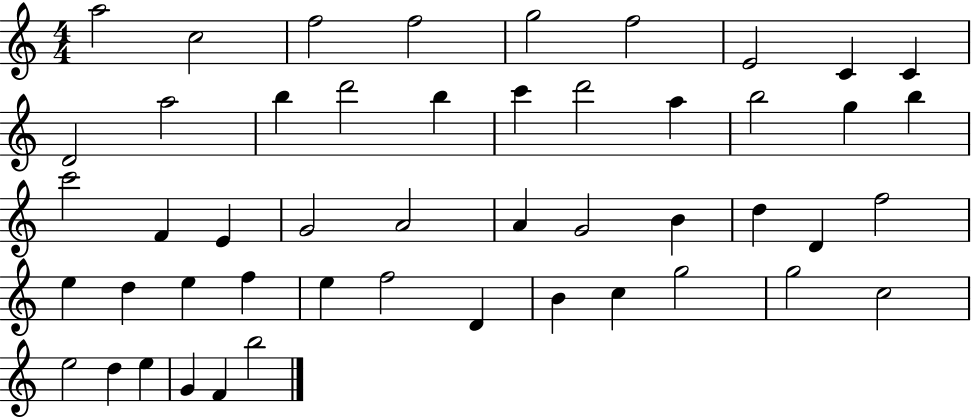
A5/h C5/h F5/h F5/h G5/h F5/h E4/h C4/q C4/q D4/h A5/h B5/q D6/h B5/q C6/q D6/h A5/q B5/h G5/q B5/q C6/h F4/q E4/q G4/h A4/h A4/q G4/h B4/q D5/q D4/q F5/h E5/q D5/q E5/q F5/q E5/q F5/h D4/q B4/q C5/q G5/h G5/h C5/h E5/h D5/q E5/q G4/q F4/q B5/h